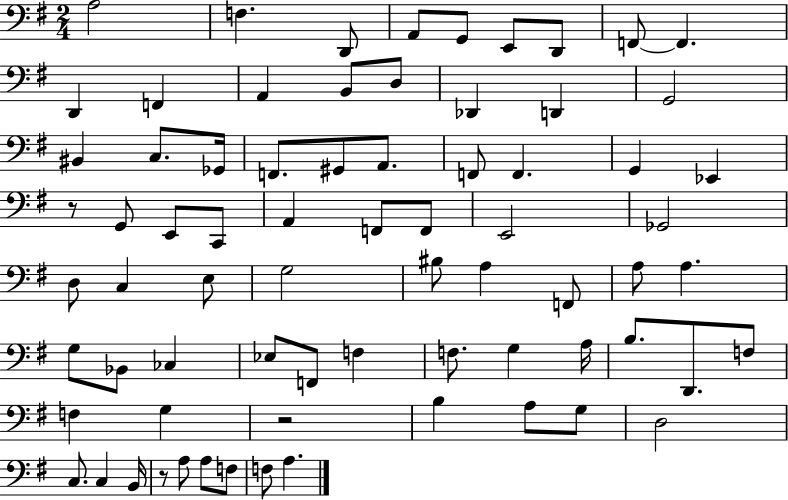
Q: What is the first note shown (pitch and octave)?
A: A3